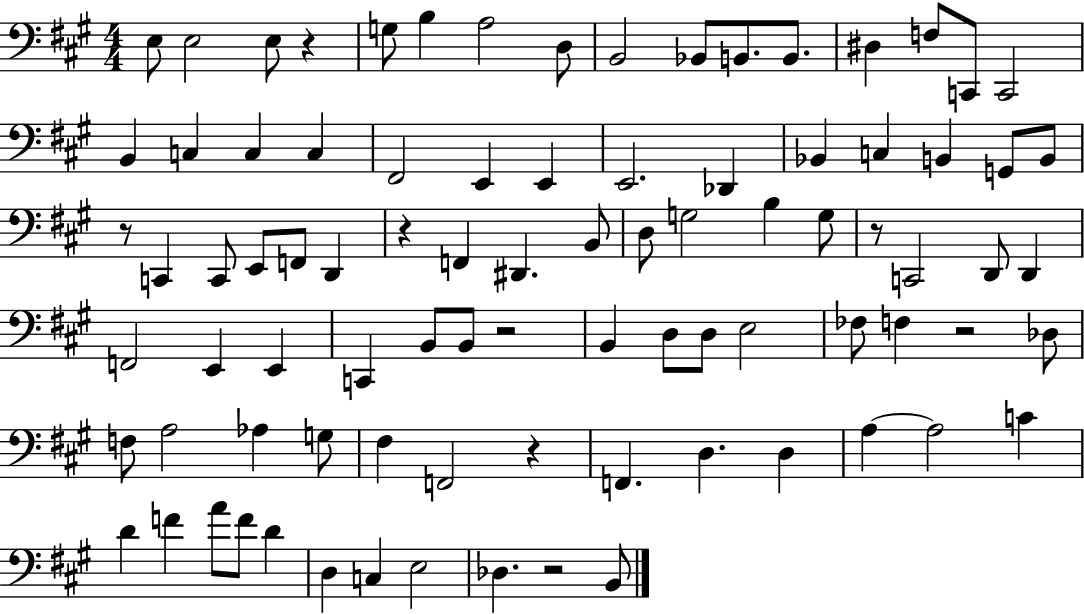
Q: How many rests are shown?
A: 8